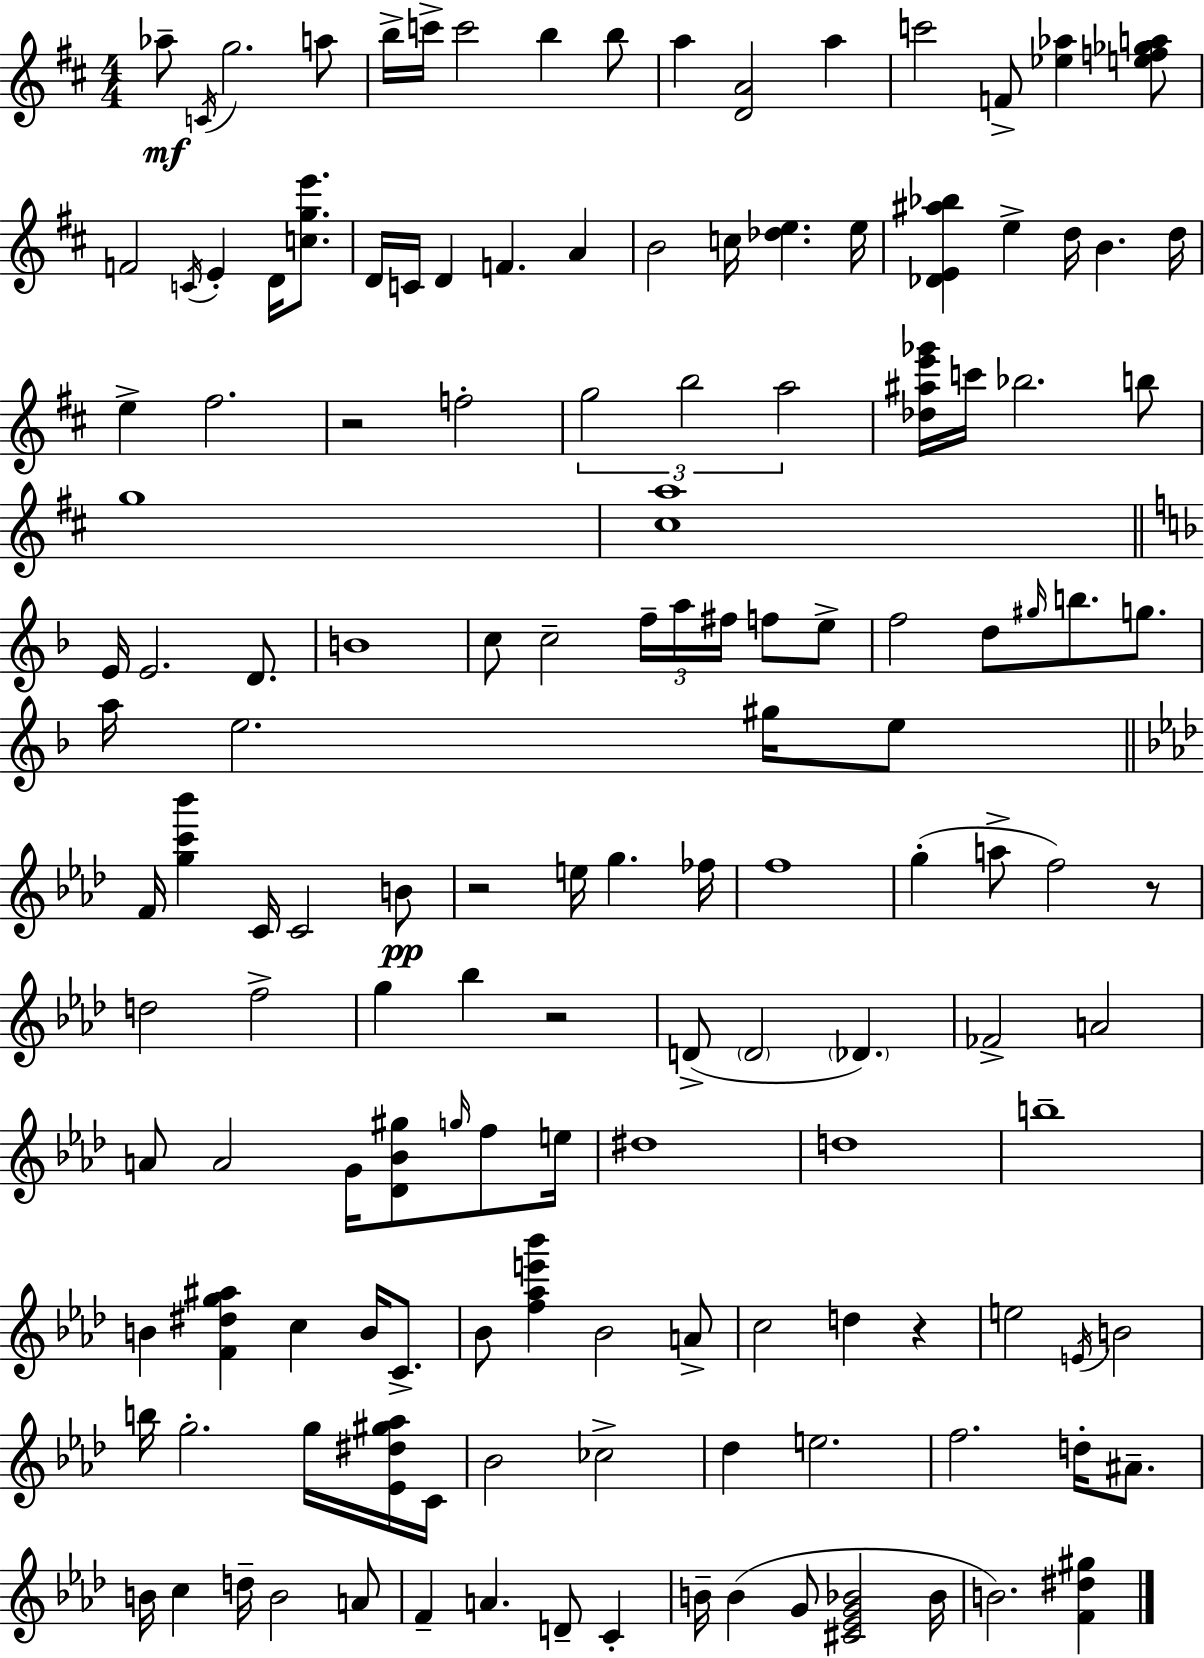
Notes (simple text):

Ab5/e {C4/s} G5/h. A5/e B5/s C6/s C6/h B5/q B5/e A5/q [D4,A4]/h A5/q C6/h F4/e [Eb5,Ab5]/q [E5,F5,Gb5,A5]/e F4/h {C4/s} E4/q D4/s [C5,G5,E6]/e. D4/s C4/s D4/q F4/q. A4/q B4/h C5/s [Db5,E5]/q. E5/s [Db4,E4,A#5,Bb5]/q E5/q D5/s B4/q. D5/s E5/q F#5/h. R/h F5/h 3(G5/h B5/h A5/h) [Db5,A#5,E6,Gb6]/s C6/s Bb5/h. B5/e G5/w [C#5,A5]/w E4/s E4/h. D4/e. B4/w C5/e C5/h 3(F5/s A5/s F#5/s) F5/e E5/e F5/h D5/e {G#5/s} B5/e. G5/e. A5/s E5/h. G#5/s E5/e F4/s [G5,C6,Bb6]/q C4/s C4/h B4/e R/h E5/s G5/q. Fb5/s F5/w G5/q A5/e F5/h R/e D5/h F5/h G5/q Bb5/q R/h D4/e D4/h Db4/q. Fb4/h A4/h A4/e A4/h G4/s [Db4,Bb4,G#5]/e {G5/s} F5/e E5/s D#5/w D5/w B5/w B4/q [F4,D#5,G5,A#5]/q C5/q B4/s C4/e. Bb4/e [F5,Ab5,E6,Bb6]/q Bb4/h A4/e C5/h D5/q R/q E5/h {E4/s} B4/h B5/s G5/h. G5/s [Eb4,D#5,G#5,Ab5]/s C4/s Bb4/h Cb5/h Db5/q E5/h. F5/h. D5/s A#4/e. B4/s C5/q D5/s B4/h A4/e F4/q A4/q. D4/e C4/q B4/s B4/q G4/e [C#4,Eb4,G4,Bb4]/h Bb4/s B4/h. [F4,D#5,G#5]/q